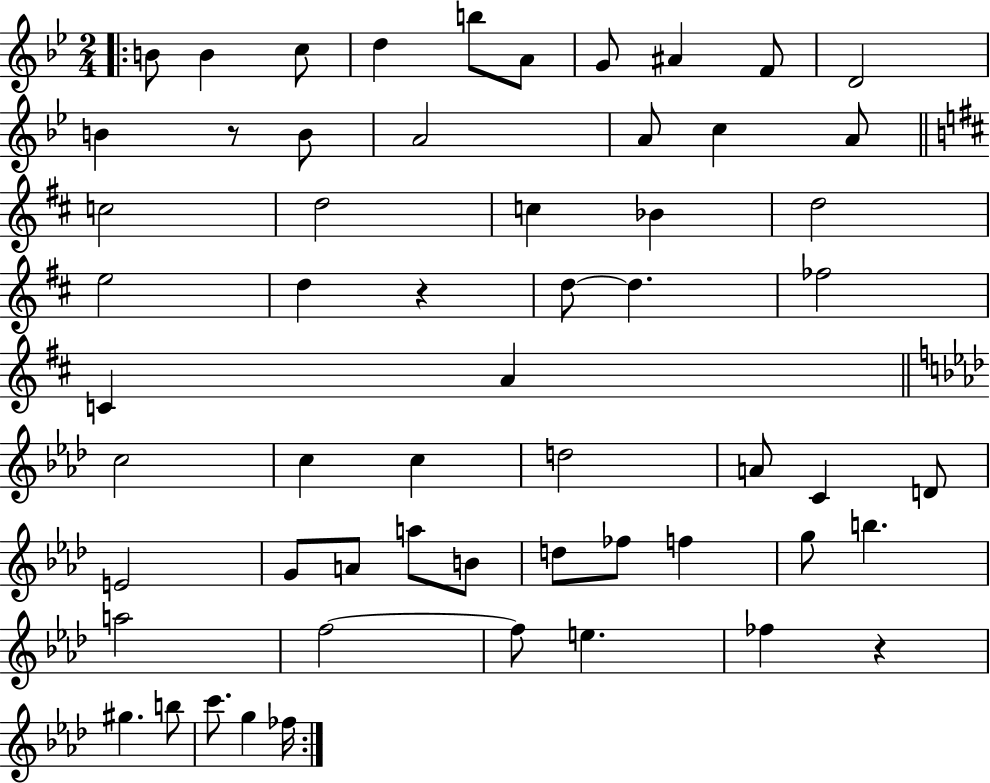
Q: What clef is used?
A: treble